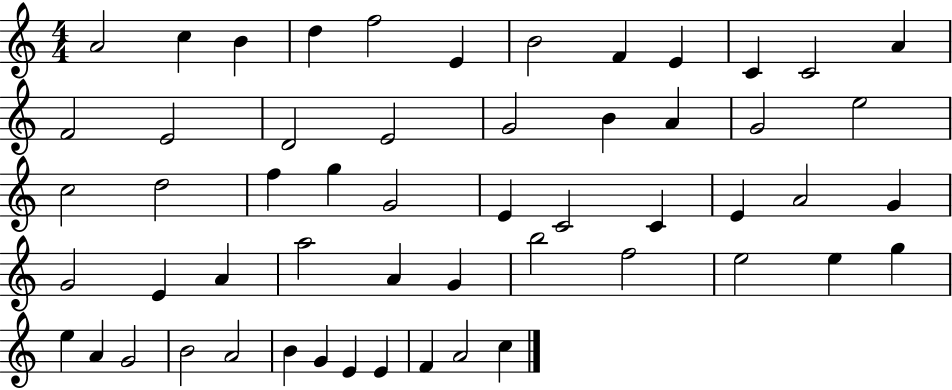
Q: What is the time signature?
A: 4/4